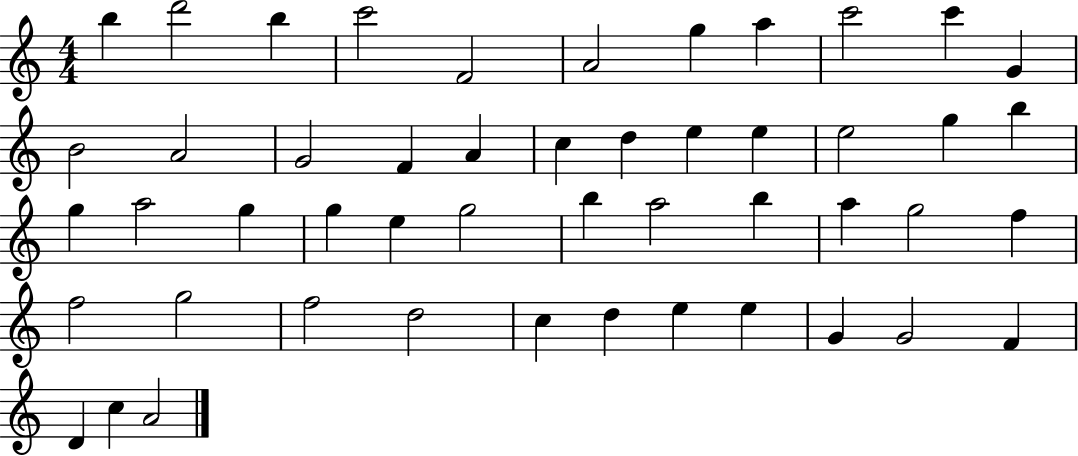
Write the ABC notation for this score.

X:1
T:
M:4/4
L:1/8
K:C
b2 d'4 b2 | c'4 F4 | A4 g2 a2 | c'4 c'2 G2 |
B4 A4 | G4 F2 A2 | c2 d2 e2 e2 | e4 g2 b2 |
g2 a4 g2 | g2 e2 g4 | b2 a4 b2 | a2 g4 f2 |
f4 g4 | f4 d4 | c2 d2 e2 e2 | G2 G4 F2 |
D2 c2 A4 |]